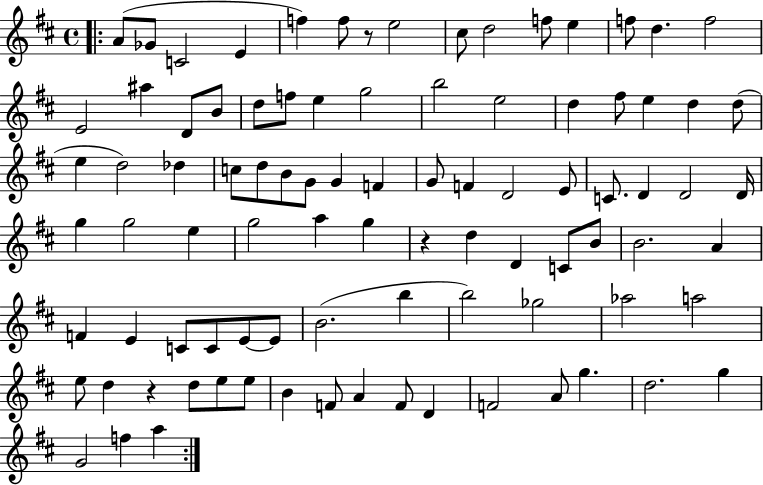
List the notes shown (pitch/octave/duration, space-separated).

A4/e Gb4/e C4/h E4/q F5/q F5/e R/e E5/h C#5/e D5/h F5/e E5/q F5/e D5/q. F5/h E4/h A#5/q D4/e B4/e D5/e F5/e E5/q G5/h B5/h E5/h D5/q F#5/e E5/q D5/q D5/e E5/q D5/h Db5/q C5/e D5/e B4/e G4/e G4/q F4/q G4/e F4/q D4/h E4/e C4/e. D4/q D4/h D4/s G5/q G5/h E5/q G5/h A5/q G5/q R/q D5/q D4/q C4/e B4/e B4/h. A4/q F4/q E4/q C4/e C4/e E4/e E4/e B4/h. B5/q B5/h Gb5/h Ab5/h A5/h E5/e D5/q R/q D5/e E5/e E5/e B4/q F4/e A4/q F4/e D4/q F4/h A4/e G5/q. D5/h. G5/q G4/h F5/q A5/q